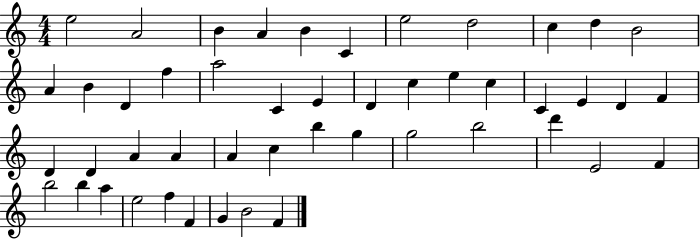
E5/h A4/h B4/q A4/q B4/q C4/q E5/h D5/h C5/q D5/q B4/h A4/q B4/q D4/q F5/q A5/h C4/q E4/q D4/q C5/q E5/q C5/q C4/q E4/q D4/q F4/q D4/q D4/q A4/q A4/q A4/q C5/q B5/q G5/q G5/h B5/h D6/q E4/h F4/q B5/h B5/q A5/q E5/h F5/q F4/q G4/q B4/h F4/q